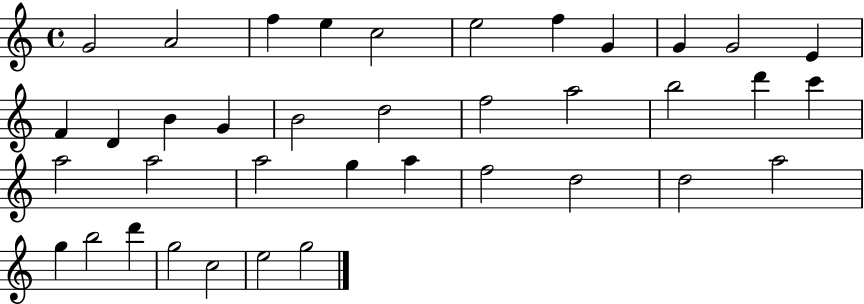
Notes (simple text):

G4/h A4/h F5/q E5/q C5/h E5/h F5/q G4/q G4/q G4/h E4/q F4/q D4/q B4/q G4/q B4/h D5/h F5/h A5/h B5/h D6/q C6/q A5/h A5/h A5/h G5/q A5/q F5/h D5/h D5/h A5/h G5/q B5/h D6/q G5/h C5/h E5/h G5/h